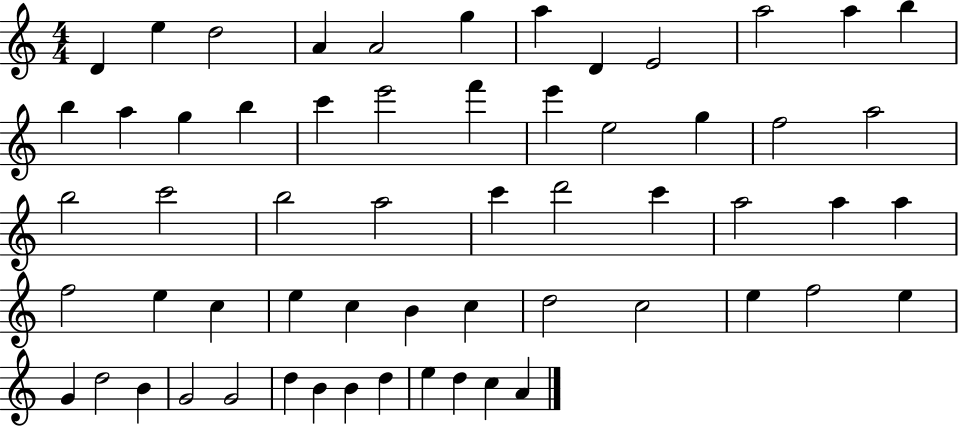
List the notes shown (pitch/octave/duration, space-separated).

D4/q E5/q D5/h A4/q A4/h G5/q A5/q D4/q E4/h A5/h A5/q B5/q B5/q A5/q G5/q B5/q C6/q E6/h F6/q E6/q E5/h G5/q F5/h A5/h B5/h C6/h B5/h A5/h C6/q D6/h C6/q A5/h A5/q A5/q F5/h E5/q C5/q E5/q C5/q B4/q C5/q D5/h C5/h E5/q F5/h E5/q G4/q D5/h B4/q G4/h G4/h D5/q B4/q B4/q D5/q E5/q D5/q C5/q A4/q